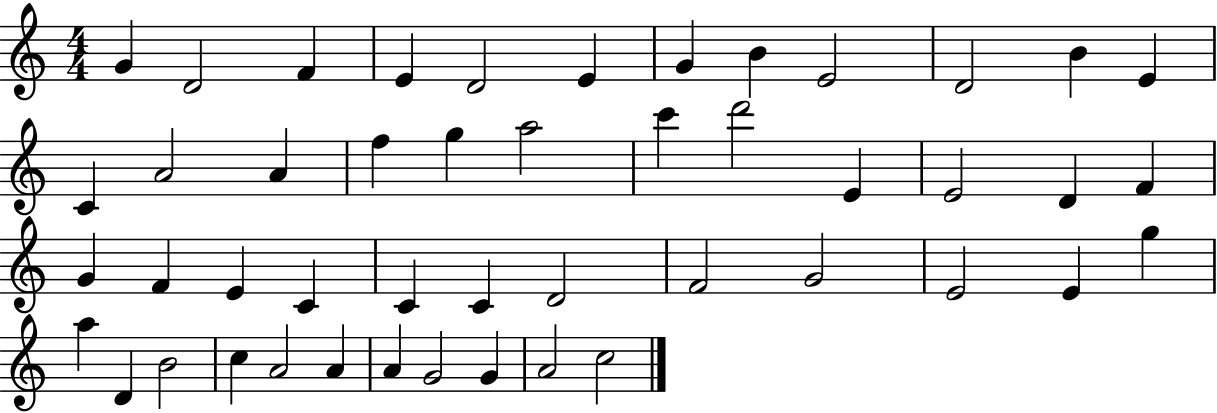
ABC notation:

X:1
T:
M:4/4
L:1/8
K:C
G2 D4 F2 | E2 D4 E2 | G2 B2 E4 | D4 B2 E2 |
C2 A4 A2 | f2 g2 a4 | c'2 d'4 E2 | E4 D2 F2 |
G2 F2 E2 C2 | C2 C2 D4 | F4 G4 | E4 E2 g2 |
a2 D2 B4 | c2 A4 A2 | A2 G4 G2 | A4 c4 |]